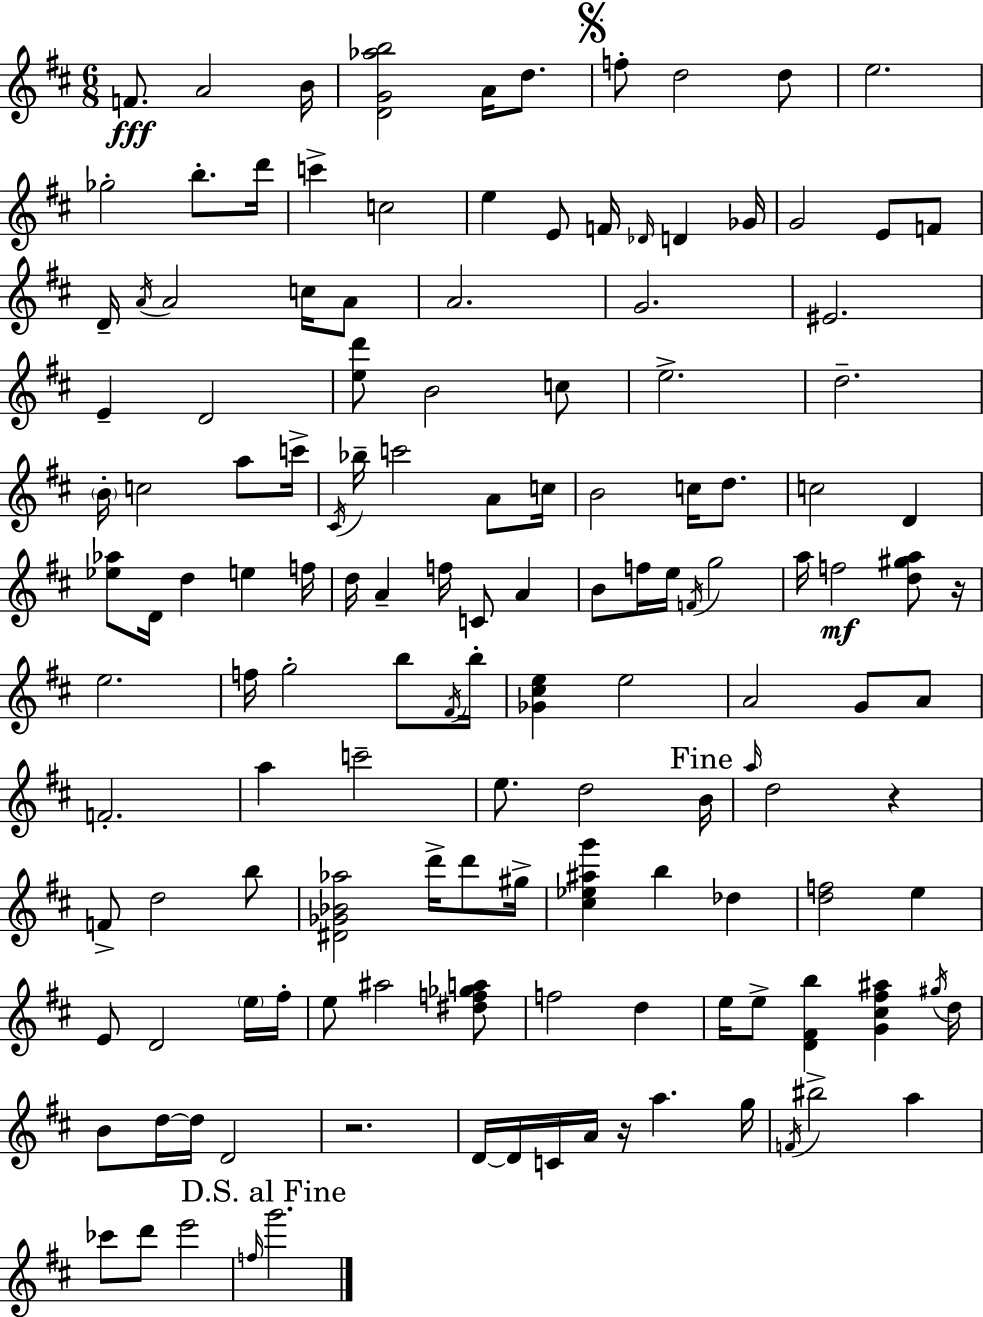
{
  \clef treble
  \numericTimeSignature
  \time 6/8
  \key d \major
  f'8.\fff a'2 b'16 | <d' g' aes'' b''>2 a'16 d''8. | \mark \markup { \musicglyph "scripts.segno" } f''8-. d''2 d''8 | e''2. | \break ges''2-. b''8.-. d'''16 | c'''4-> c''2 | e''4 e'8 f'16 \grace { des'16 } d'4 ges'16 | g'2 e'8 f'8 | \break d'16-- \acciaccatura { a'16 } a'2 c''16 a'8 | a'2. | g'2. | eis'2. | \break e'4-- d'2 | <e'' d'''>8 b'2 c''8 | e''2.-> | d''2.-- | \break \parenthesize b'16-. c''2 a''8 c'''16-> | \acciaccatura { cis'16 } bes''16-- c'''2 a'8 c''16 | b'2 c''16 d''8. | c''2 d'4 | \break <ees'' aes''>8 d'16 d''4 e''4 f''16 | d''16 a'4-- f''16 c'8 a'4 | b'8 f''16 e''16 \acciaccatura { f'16 } g''2 | a''16 f''2\mf <d'' gis'' a''>8 r16 | \break e''2. | f''16 g''2-. b''8 \acciaccatura { fis'16 } b''16-. | <ges' cis'' e''>4 e''2 | a'2 g'8 a'8 | \break f'2.-. | a''4 c'''2-- | e''8. d''2 b'16 | \once \override Score.RehearsalMark.break-visibility = #begin-of-line-invisible \once \override Score.RehearsalMark.self-alignment-X = #RIGHT \mark "Fine" \grace { a''16 } d''2 r4 | \break f'8-> d''2 b''8 | <dis' ges' bes' aes''>2 d'''16-> d'''8 gis''16-> | <cis'' ees'' ais'' g'''>4 b''4 des''4 | <d'' f''>2 e''4 | \break e'8 d'2 \parenthesize e''16 fis''16-. | e''8 ais''2 <dis'' f'' ges'' a''>8 | f''2 d''4 | e''16 e''8-> <d' fis' b''>4 <g' cis'' fis'' ais''>4 \acciaccatura { gis''16 } d''16 | \break b'8 d''16~ d''16 d'2 | r2. | d'16~ d'16 c'16 a'16 r16 a''4. g''16 | \acciaccatura { f'16 } bis''2-> a''4 | \break ces'''8 d'''8 e'''2 | \grace { f''16 } g'''2. | \once \override Score.RehearsalMark.break-visibility = #begin-of-line-invisible \once \override Score.RehearsalMark.self-alignment-X = #RIGHT \mark "D.S. al Fine" \bar "|."
}